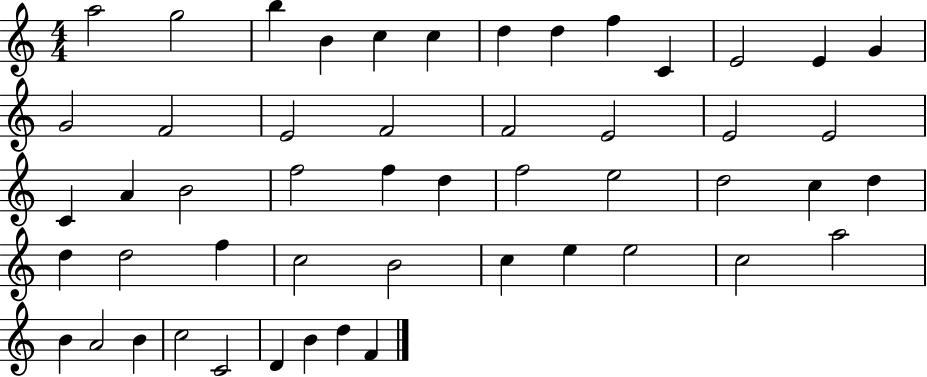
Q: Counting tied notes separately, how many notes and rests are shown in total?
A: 51